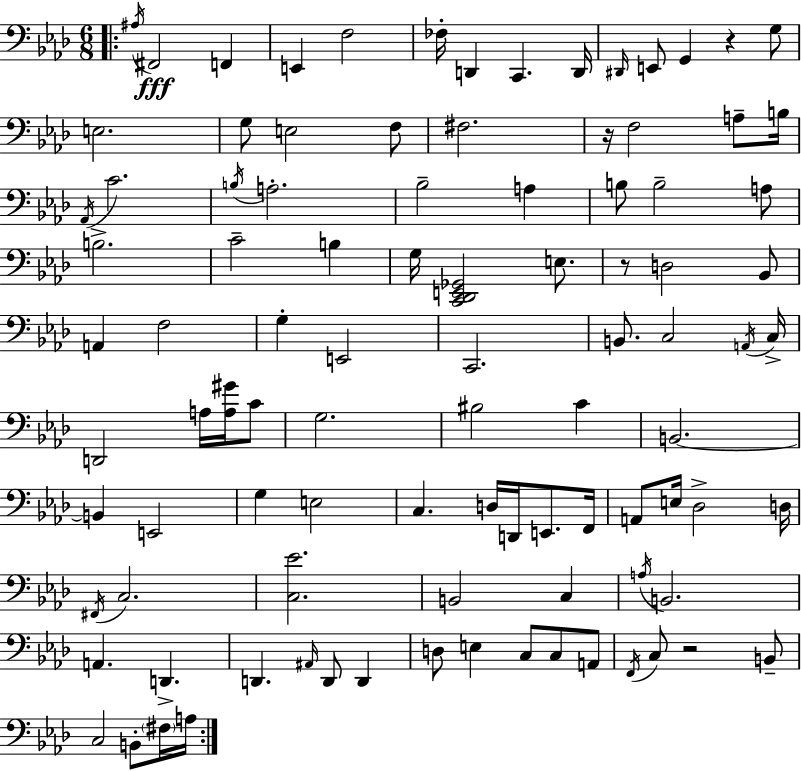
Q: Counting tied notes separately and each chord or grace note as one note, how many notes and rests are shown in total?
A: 97